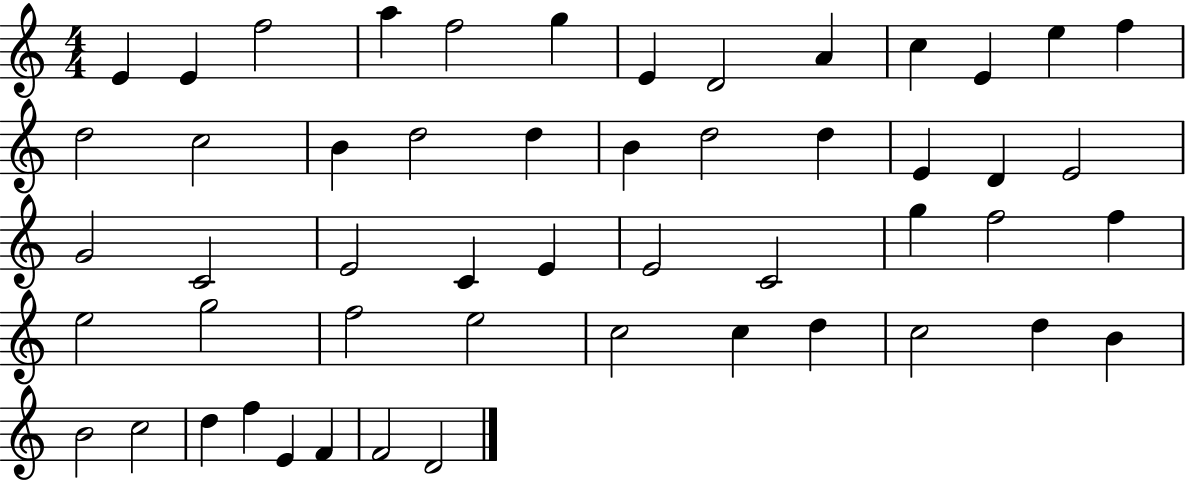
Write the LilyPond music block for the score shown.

{
  \clef treble
  \numericTimeSignature
  \time 4/4
  \key c \major
  e'4 e'4 f''2 | a''4 f''2 g''4 | e'4 d'2 a'4 | c''4 e'4 e''4 f''4 | \break d''2 c''2 | b'4 d''2 d''4 | b'4 d''2 d''4 | e'4 d'4 e'2 | \break g'2 c'2 | e'2 c'4 e'4 | e'2 c'2 | g''4 f''2 f''4 | \break e''2 g''2 | f''2 e''2 | c''2 c''4 d''4 | c''2 d''4 b'4 | \break b'2 c''2 | d''4 f''4 e'4 f'4 | f'2 d'2 | \bar "|."
}